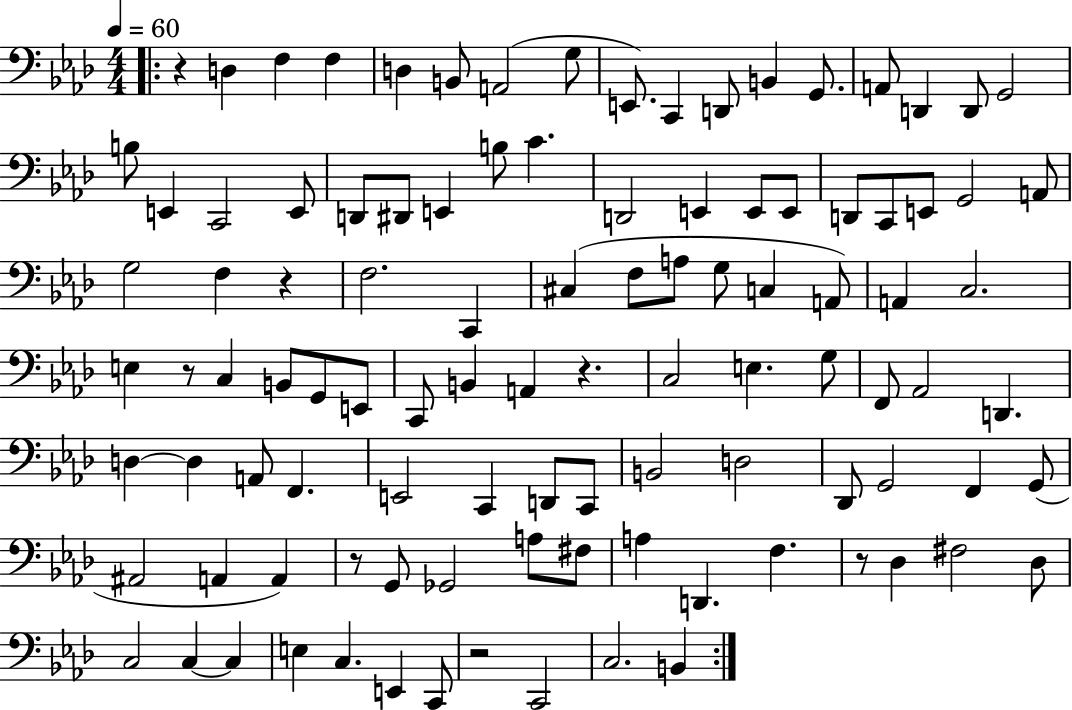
X:1
T:
M:4/4
L:1/8
Q:1/4=60
K:Ab clef=bass
|: z2 =D,2 F,2 F,2 | =D,2 =B,, (=A,,4 G, | =E,,3/2) C,,2 =D,, =B,,2 G,,3/2 | =A,, =D,,2 =D,, G,,4 |
=B, =E,,2 C,,4 =E,, | =D,, ^D,, =E,,2 =B, C3 | =D,,4 =E,,2 =E,, =E,, | =D,, C,, =E,, G,,4 =A,, |
G,4 F,2 z2 | F,6 C,,2 | (^C,2 F, =A, G, =C,2 =A,,) | =A,,2 C,6 |
=E,2 z C,2 =B,, G,, =E,, | C,, =B,,2 =A,,2 z3 | C,4 =E,3 G, | F,, A,,4 =D,,3 |
=D,2- =D,2 =A,, F,,3 | =E,,4 C,,2 =D,, C,, | =B,,4 =D,4 | D,, G,,4 F,,2 (G,, |
^A,,4 =A,,2 =A,,2) | z G,, _G,,4 =A, ^F, | =A,2 =D,,3 F,3 | z D,2 ^F,4 D, |
C,4 C,2- C,2 | =E,2 C,3 =E,,2 C,, | z4 C,,4 | C,6 =B,,2 :|